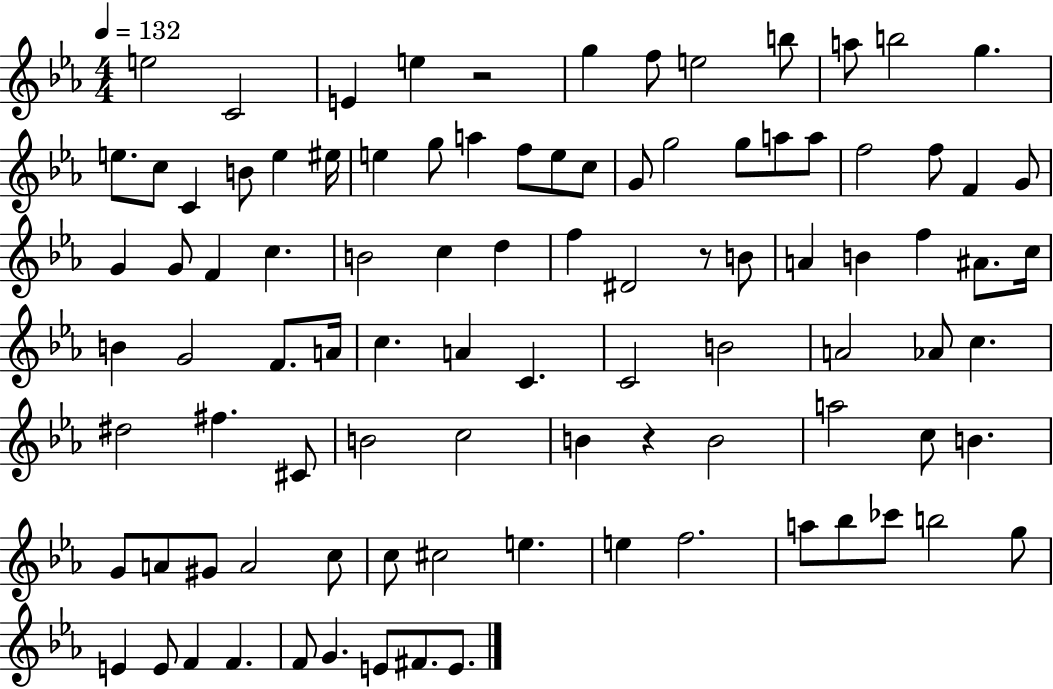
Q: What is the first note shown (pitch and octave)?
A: E5